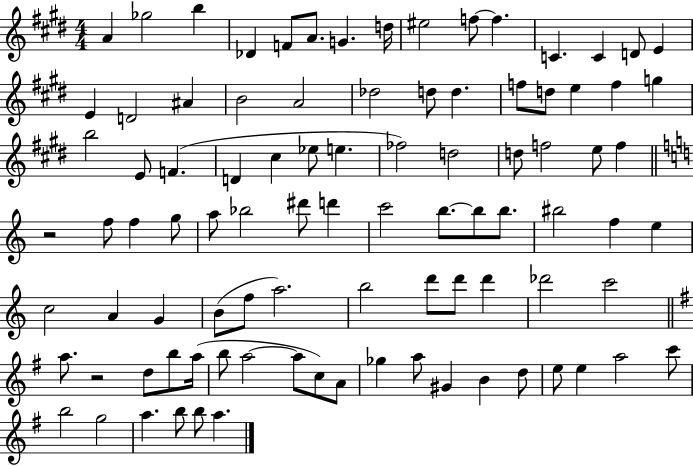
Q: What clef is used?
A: treble